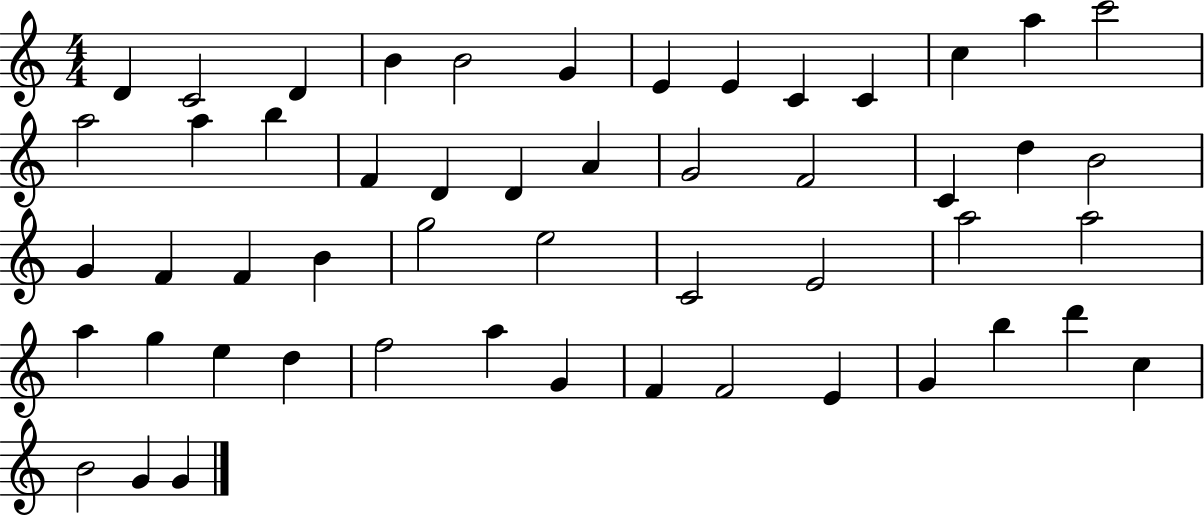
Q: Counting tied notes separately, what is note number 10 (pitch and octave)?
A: C4